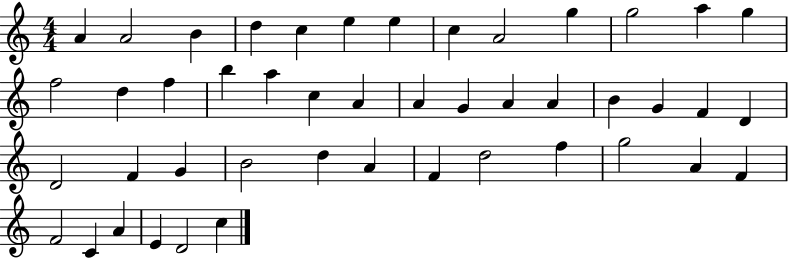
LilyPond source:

{
  \clef treble
  \numericTimeSignature
  \time 4/4
  \key c \major
  a'4 a'2 b'4 | d''4 c''4 e''4 e''4 | c''4 a'2 g''4 | g''2 a''4 g''4 | \break f''2 d''4 f''4 | b''4 a''4 c''4 a'4 | a'4 g'4 a'4 a'4 | b'4 g'4 f'4 d'4 | \break d'2 f'4 g'4 | b'2 d''4 a'4 | f'4 d''2 f''4 | g''2 a'4 f'4 | \break f'2 c'4 a'4 | e'4 d'2 c''4 | \bar "|."
}